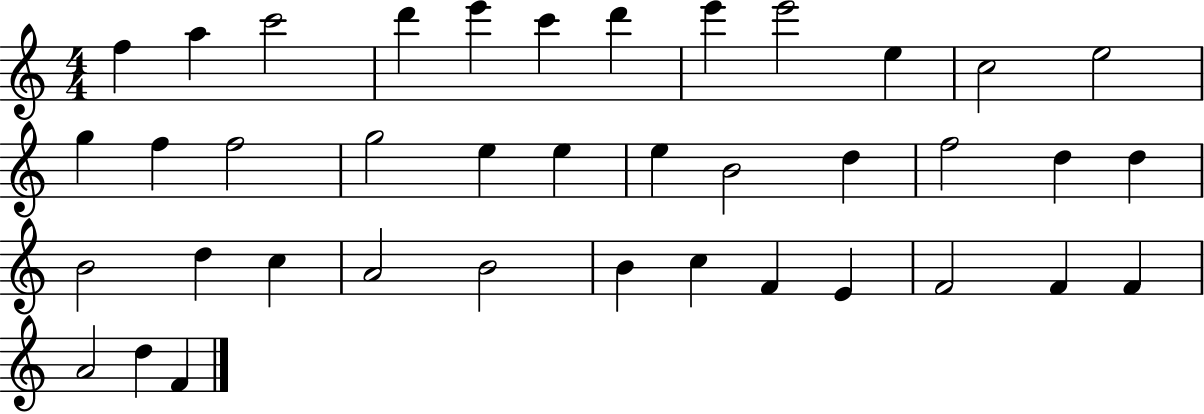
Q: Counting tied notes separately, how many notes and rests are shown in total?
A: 39